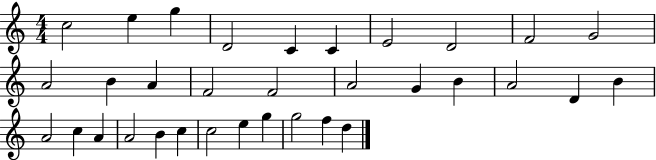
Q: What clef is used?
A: treble